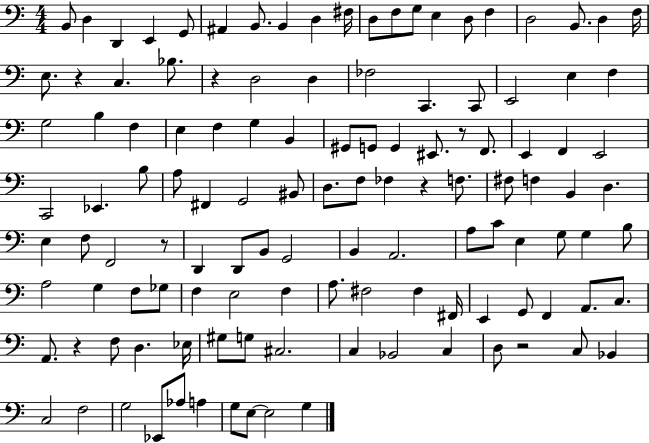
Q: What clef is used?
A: bass